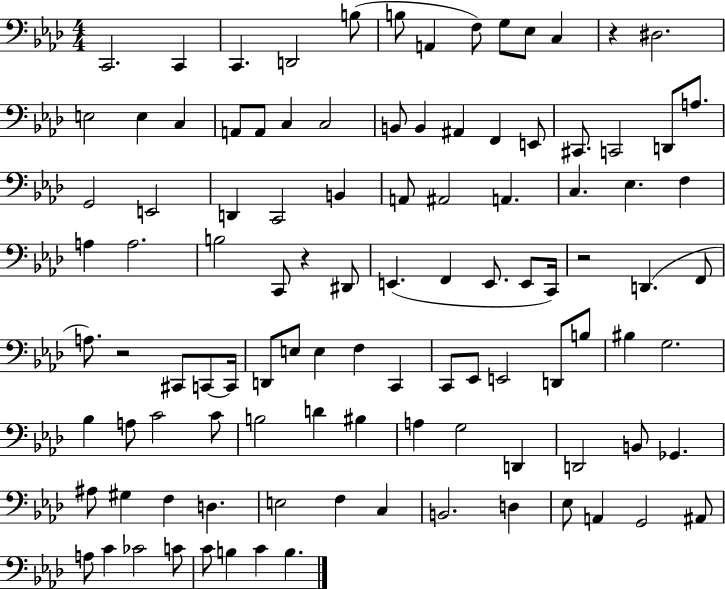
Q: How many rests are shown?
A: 4